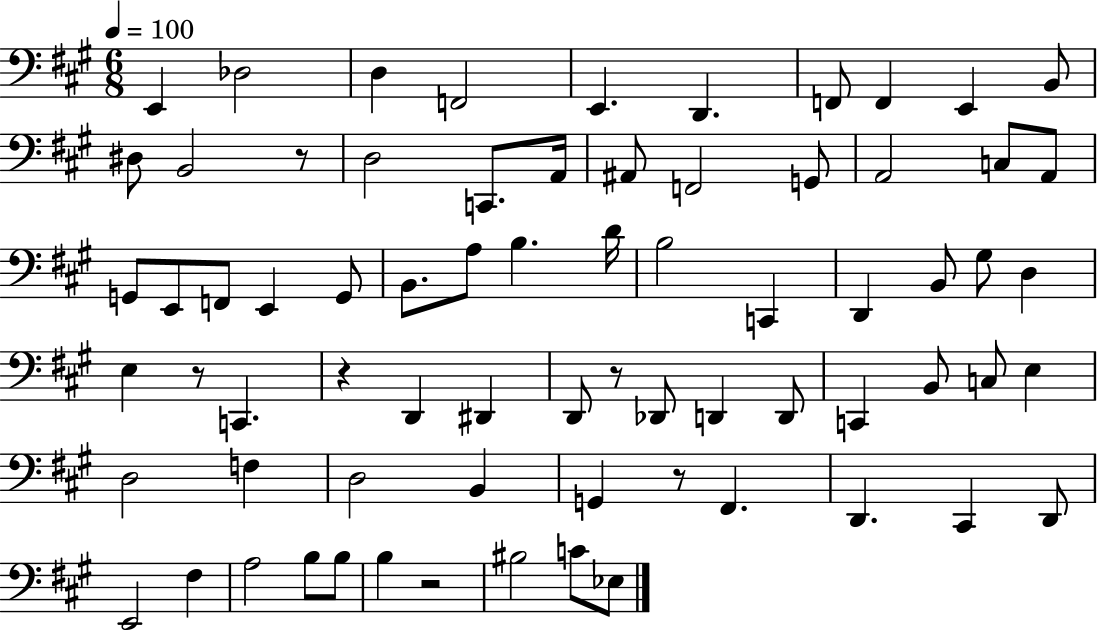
E2/q Db3/h D3/q F2/h E2/q. D2/q. F2/e F2/q E2/q B2/e D#3/e B2/h R/e D3/h C2/e. A2/s A#2/e F2/h G2/e A2/h C3/e A2/e G2/e E2/e F2/e E2/q G2/e B2/e. A3/e B3/q. D4/s B3/h C2/q D2/q B2/e G#3/e D3/q E3/q R/e C2/q. R/q D2/q D#2/q D2/e R/e Db2/e D2/q D2/e C2/q B2/e C3/e E3/q D3/h F3/q D3/h B2/q G2/q R/e F#2/q. D2/q. C#2/q D2/e E2/h F#3/q A3/h B3/e B3/e B3/q R/h B#3/h C4/e Eb3/e